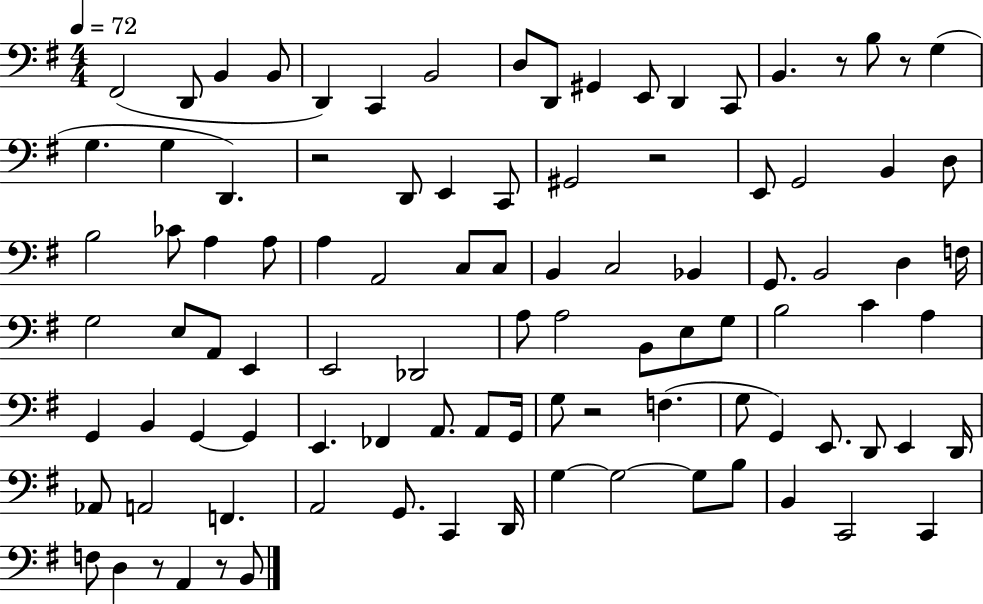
X:1
T:
M:4/4
L:1/8
Q:1/4=72
K:G clef=bass
(F,,4 D,, B,,2 B,, | D,,2) C,,2 B,,4 | D, D,, ^G,,2 E,, D,,2 C,, | B,,3 z B, z (G,2 |
G,3 G,2 D,,3) | z4 D,, E,,2 C,, | ^G,,4 z4 | E,, G,,4 B,,2 D, |
B,4 _C A,2 A, | A,2 A,,4 C, C, | B,,2 C,4 _B,,2 | G,,3/2 B,,4 D,2 =F,/2 |
G,4 E, A,, E,,2 | E,,4 _D,,4 | A, A,4 B,, E, G, | B,4 C2 A,2 |
G,,2 B,,2 G,,2- G,,2 | E,,3 _F,,2 A,,3/2 A,, G,,/2 | G, z4 (=F,3 | G, G,,2) E,,3/2 D,, E,,2 D,,/2 |
_A,, =A,,4 =F,,3 | A,,4 G,,3/2 C,,2 D,,/2 | G,2- G,4- G, B, | B,,2 C,,4 C,,2 |
=F, D,2 z A,,2 z B,, |]